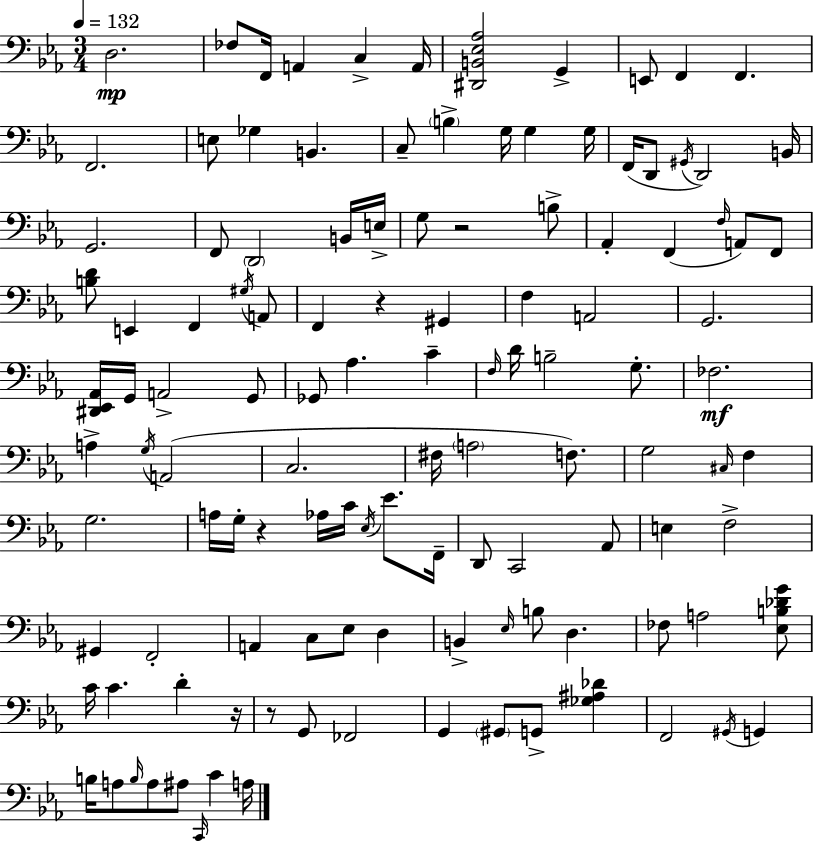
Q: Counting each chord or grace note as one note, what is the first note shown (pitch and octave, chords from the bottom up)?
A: D3